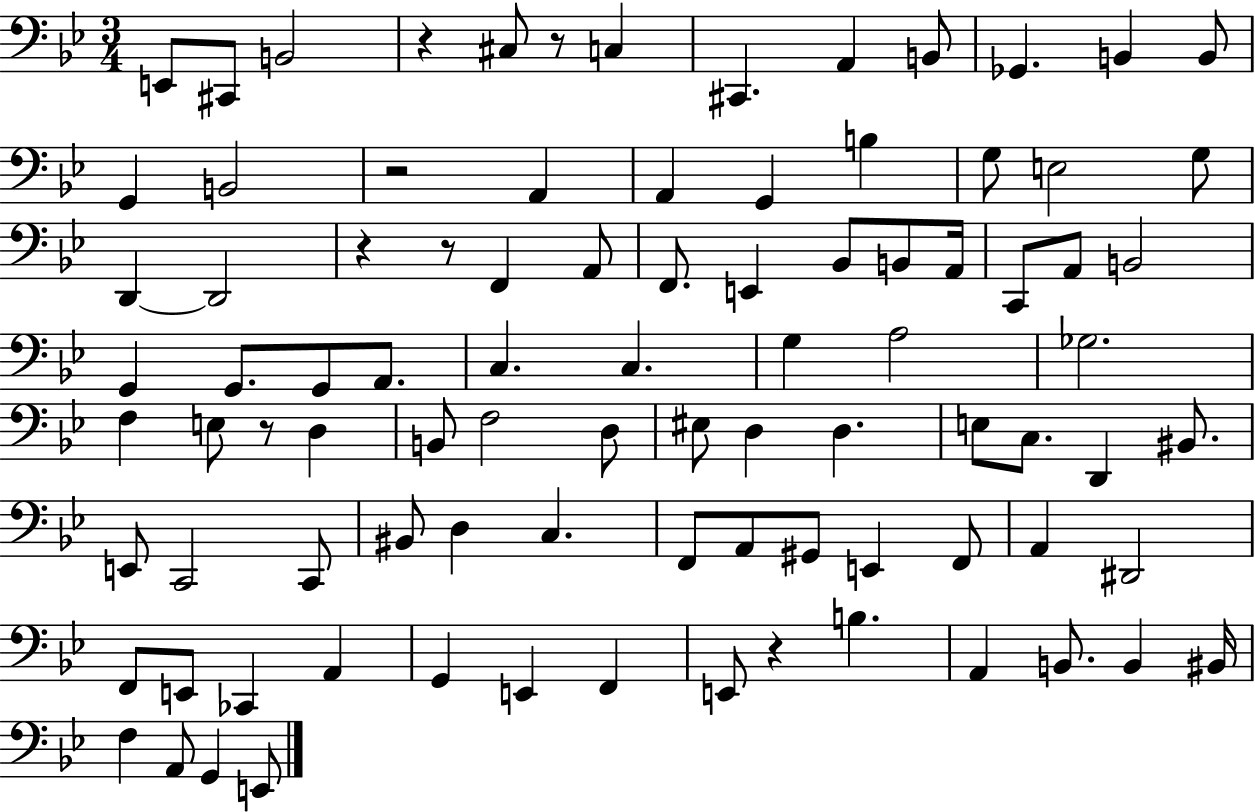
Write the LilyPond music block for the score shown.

{
  \clef bass
  \numericTimeSignature
  \time 3/4
  \key bes \major
  e,8 cis,8 b,2 | r4 cis8 r8 c4 | cis,4. a,4 b,8 | ges,4. b,4 b,8 | \break g,4 b,2 | r2 a,4 | a,4 g,4 b4 | g8 e2 g8 | \break d,4~ d,2 | r4 r8 f,4 a,8 | f,8. e,4 bes,8 b,8 a,16 | c,8 a,8 b,2 | \break g,4 g,8. g,8 a,8. | c4. c4. | g4 a2 | ges2. | \break f4 e8 r8 d4 | b,8 f2 d8 | eis8 d4 d4. | e8 c8. d,4 bis,8. | \break e,8 c,2 c,8 | bis,8 d4 c4. | f,8 a,8 gis,8 e,4 f,8 | a,4 dis,2 | \break f,8 e,8 ces,4 a,4 | g,4 e,4 f,4 | e,8 r4 b4. | a,4 b,8. b,4 bis,16 | \break f4 a,8 g,4 e,8 | \bar "|."
}